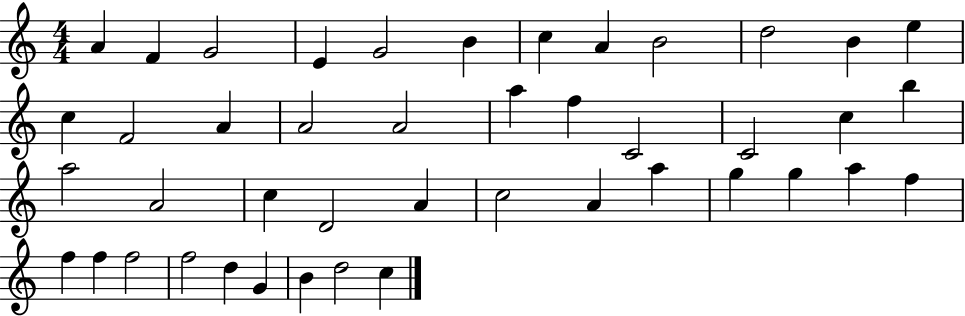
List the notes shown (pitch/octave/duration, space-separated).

A4/q F4/q G4/h E4/q G4/h B4/q C5/q A4/q B4/h D5/h B4/q E5/q C5/q F4/h A4/q A4/h A4/h A5/q F5/q C4/h C4/h C5/q B5/q A5/h A4/h C5/q D4/h A4/q C5/h A4/q A5/q G5/q G5/q A5/q F5/q F5/q F5/q F5/h F5/h D5/q G4/q B4/q D5/h C5/q